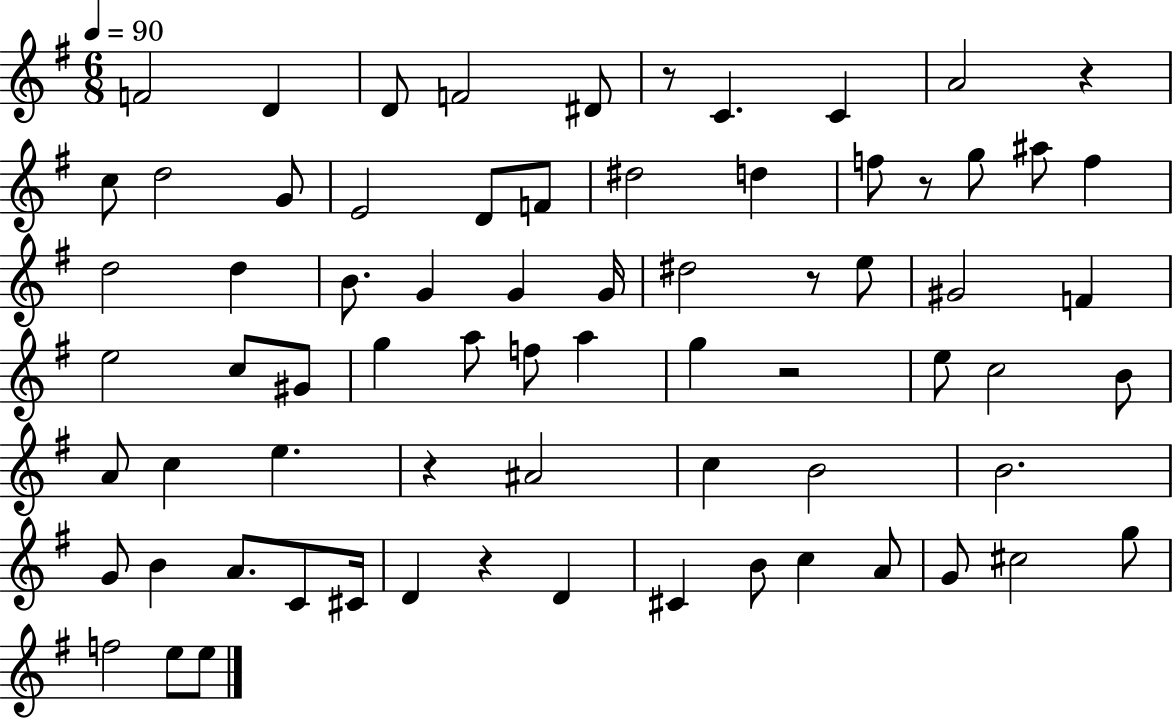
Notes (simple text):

F4/h D4/q D4/e F4/h D#4/e R/e C4/q. C4/q A4/h R/q C5/e D5/h G4/e E4/h D4/e F4/e D#5/h D5/q F5/e R/e G5/e A#5/e F5/q D5/h D5/q B4/e. G4/q G4/q G4/s D#5/h R/e E5/e G#4/h F4/q E5/h C5/e G#4/e G5/q A5/e F5/e A5/q G5/q R/h E5/e C5/h B4/e A4/e C5/q E5/q. R/q A#4/h C5/q B4/h B4/h. G4/e B4/q A4/e. C4/e C#4/s D4/q R/q D4/q C#4/q B4/e C5/q A4/e G4/e C#5/h G5/e F5/h E5/e E5/e